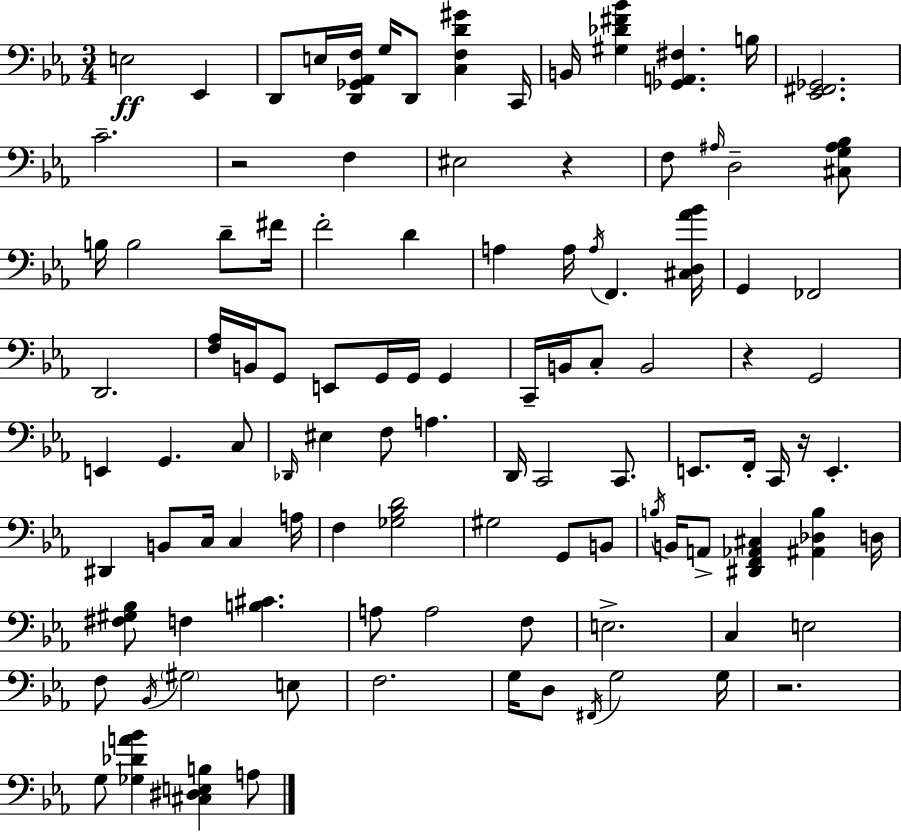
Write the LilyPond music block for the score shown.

{
  \clef bass
  \numericTimeSignature
  \time 3/4
  \key c \minor
  e2\ff ees,4 | d,8 e16 <d, ges, aes, f>16 g16 d,8 <c f d' gis'>4 c,16 | b,16 <gis des' fis' bes'>4 <ges, a, fis>4. b16 | <ees, fis, ges,>2. | \break c'2.-- | r2 f4 | eis2 r4 | f8 \grace { ais16 } d2-- <cis g ais bes>8 | \break b16 b2 d'8-- fis'16 | f'2-. d'4 | a4 a16 \acciaccatura { a16 } f,4. <cis d aes' bes'>16 | g,4 fes,2 | \break d,2. | <f aes>16 b,16 g,8 e,8 g,16 g,16 g,4 | c,16-- b,16 c8-. b,2 | r4 g,2 | \break e,4 g,4. c8 | \grace { des,16 } eis4 f8 a4. | d,16 c,2 c,8. | e,8. f,16-. c,16 r16 e,4.-. | \break dis,4 b,8 c16 c4 a16 | f4 <ges bes d'>2 | gis2 g,8 b,8 | \acciaccatura { b16 } b,16 a,8-> <dis, f, aes, cis>4 <ais, des b>4 d16 | \break <fis gis bes>8 f4 <b cis'>4. | a8 a2 f8 | e2.-> | c4 e2 | \break f8 \acciaccatura { bes,16 } \parenthesize gis2 e8 | f2. | g16 d8 \acciaccatura { fis,16 } g2 g16 | r2. | \break g8 <ges des' a' bes'>4 <cis dis e b>4 a8 | \bar "|."
}